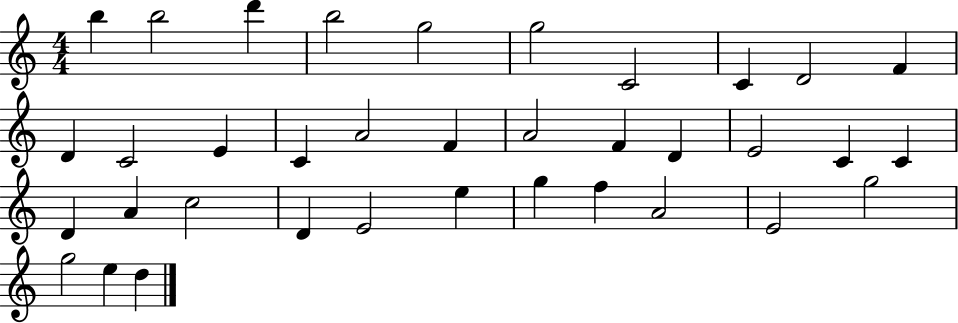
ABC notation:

X:1
T:
M:4/4
L:1/8
K:C
b2 b4 d'2 | b4 g4 | g4 C4 | C2 D4 F2 |
D2 C4 E2 | C2 A4 F2 | A4 F2 D2 | E4 C2 C2 |
D2 A2 c4 | D2 E4 e2 | g2 f2 A4 | E4 g4 |
g4 e2 d2 |]